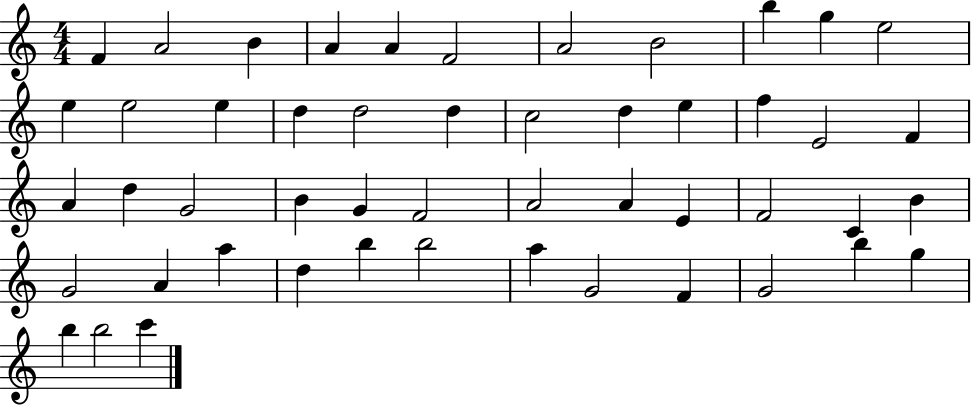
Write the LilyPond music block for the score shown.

{
  \clef treble
  \numericTimeSignature
  \time 4/4
  \key c \major
  f'4 a'2 b'4 | a'4 a'4 f'2 | a'2 b'2 | b''4 g''4 e''2 | \break e''4 e''2 e''4 | d''4 d''2 d''4 | c''2 d''4 e''4 | f''4 e'2 f'4 | \break a'4 d''4 g'2 | b'4 g'4 f'2 | a'2 a'4 e'4 | f'2 c'4 b'4 | \break g'2 a'4 a''4 | d''4 b''4 b''2 | a''4 g'2 f'4 | g'2 b''4 g''4 | \break b''4 b''2 c'''4 | \bar "|."
}